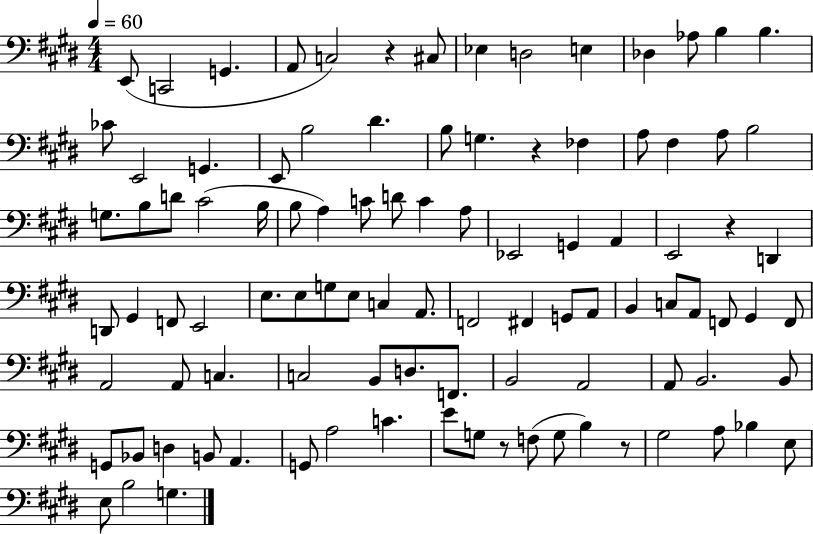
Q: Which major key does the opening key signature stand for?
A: E major